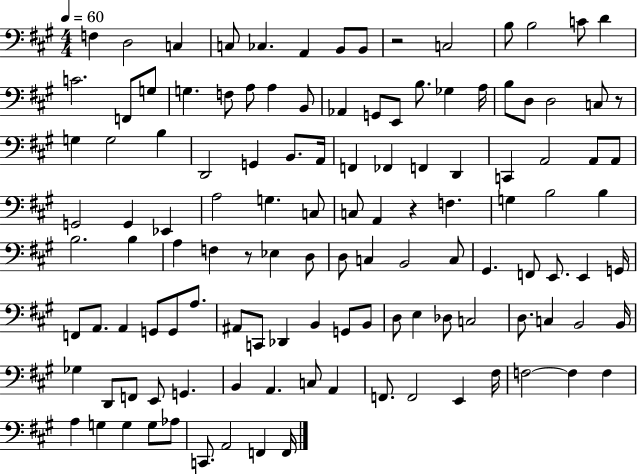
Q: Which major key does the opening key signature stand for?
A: A major